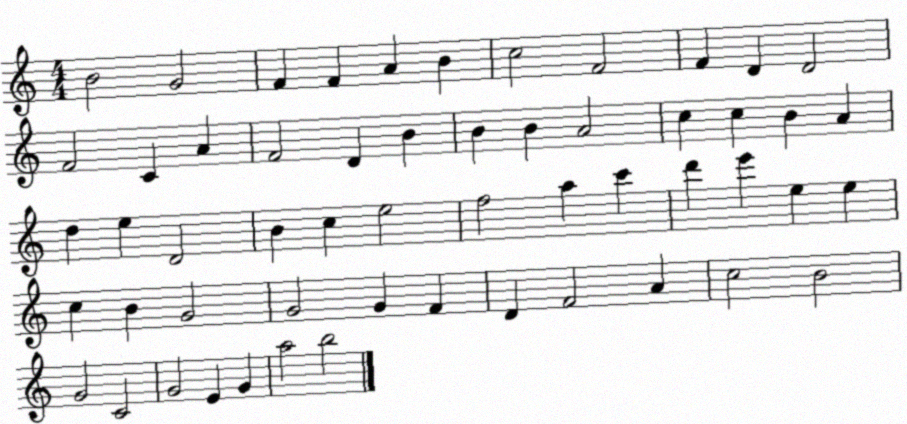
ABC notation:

X:1
T:
M:4/4
L:1/8
K:C
B4 G4 | F2 F2 A2 B2 | c4 F4 | F2 D2 D4 |
F4 C2 A2 | F4 D2 B2 | B2 B2 A4 | c2 c2 B2 A2 |
d2 e2 D4 | B2 c2 e4 | f4 a2 c'2 | d'2 e'2 e2 e2 |
c2 B2 G4 | G4 G2 F2 | D2 F4 A2 | c4 B4 |
G4 C4 | G4 E2 G2 | a4 b4 |]